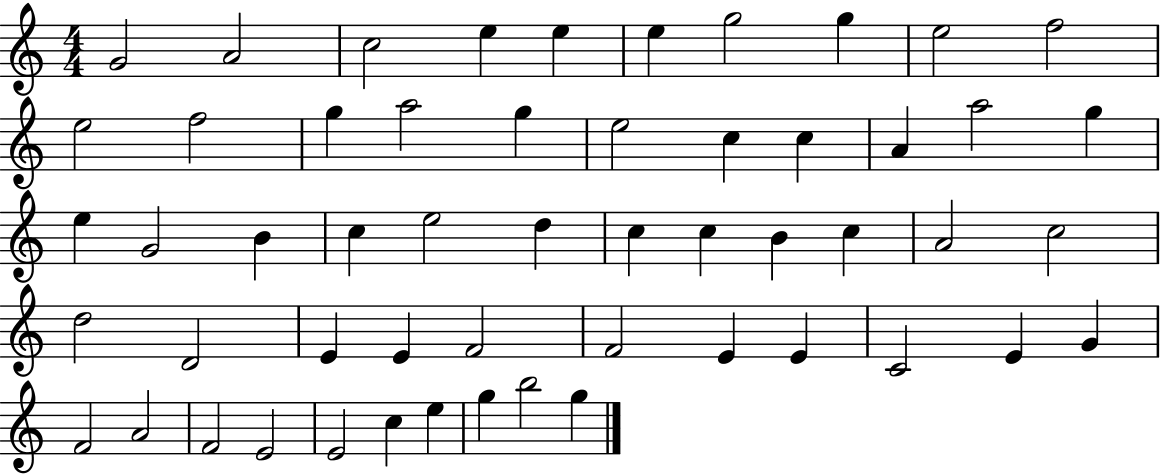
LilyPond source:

{
  \clef treble
  \numericTimeSignature
  \time 4/4
  \key c \major
  g'2 a'2 | c''2 e''4 e''4 | e''4 g''2 g''4 | e''2 f''2 | \break e''2 f''2 | g''4 a''2 g''4 | e''2 c''4 c''4 | a'4 a''2 g''4 | \break e''4 g'2 b'4 | c''4 e''2 d''4 | c''4 c''4 b'4 c''4 | a'2 c''2 | \break d''2 d'2 | e'4 e'4 f'2 | f'2 e'4 e'4 | c'2 e'4 g'4 | \break f'2 a'2 | f'2 e'2 | e'2 c''4 e''4 | g''4 b''2 g''4 | \break \bar "|."
}